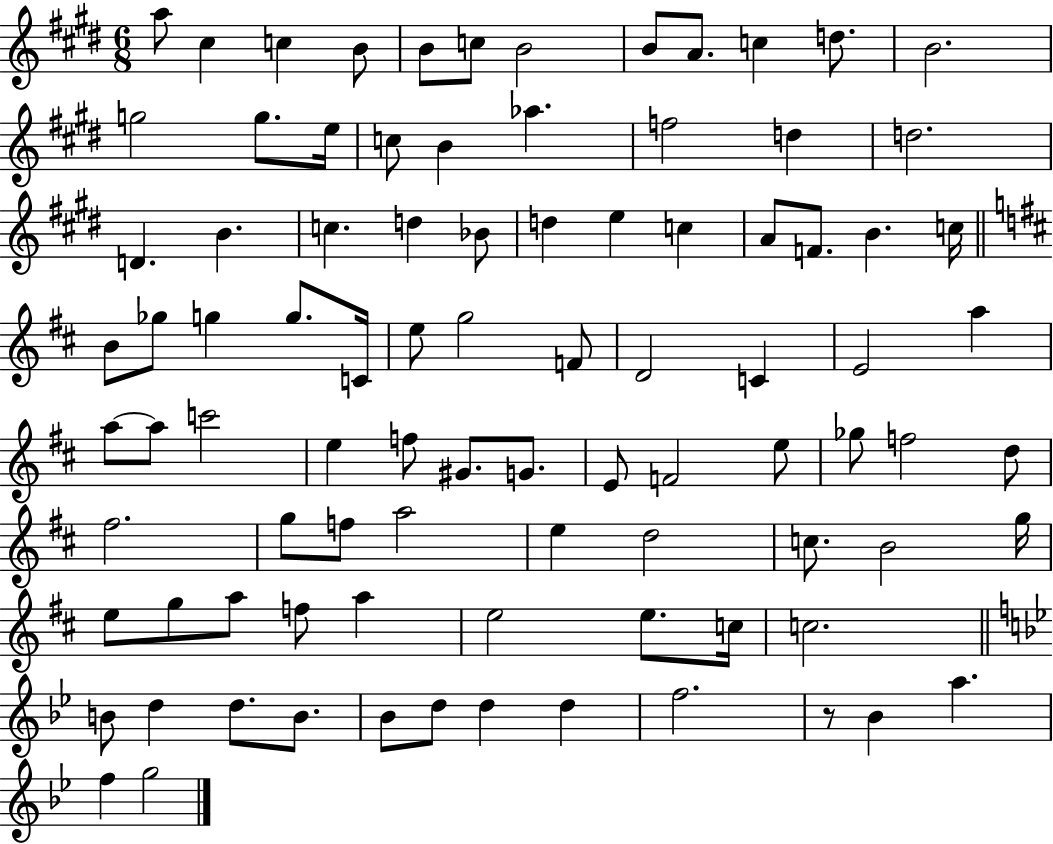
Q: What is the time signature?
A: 6/8